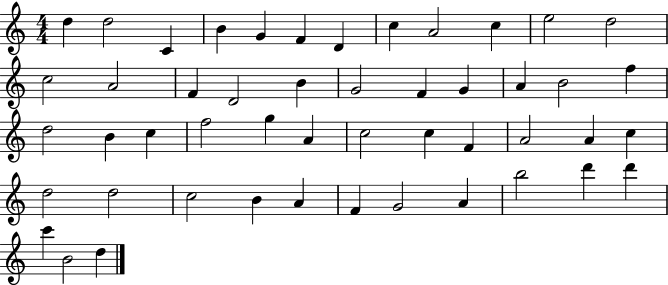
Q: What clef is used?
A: treble